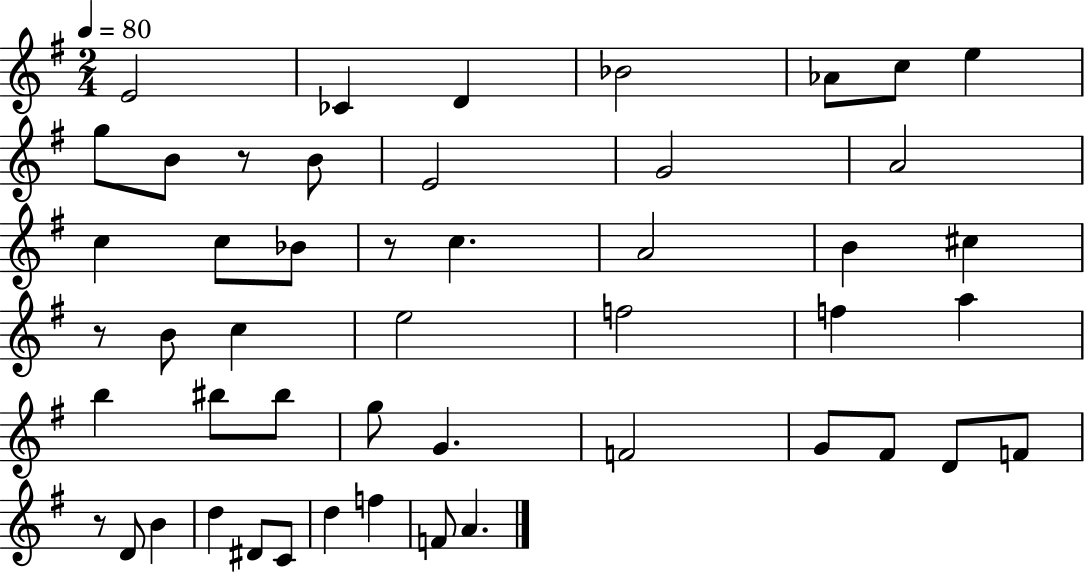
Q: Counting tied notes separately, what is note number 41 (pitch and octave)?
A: C4